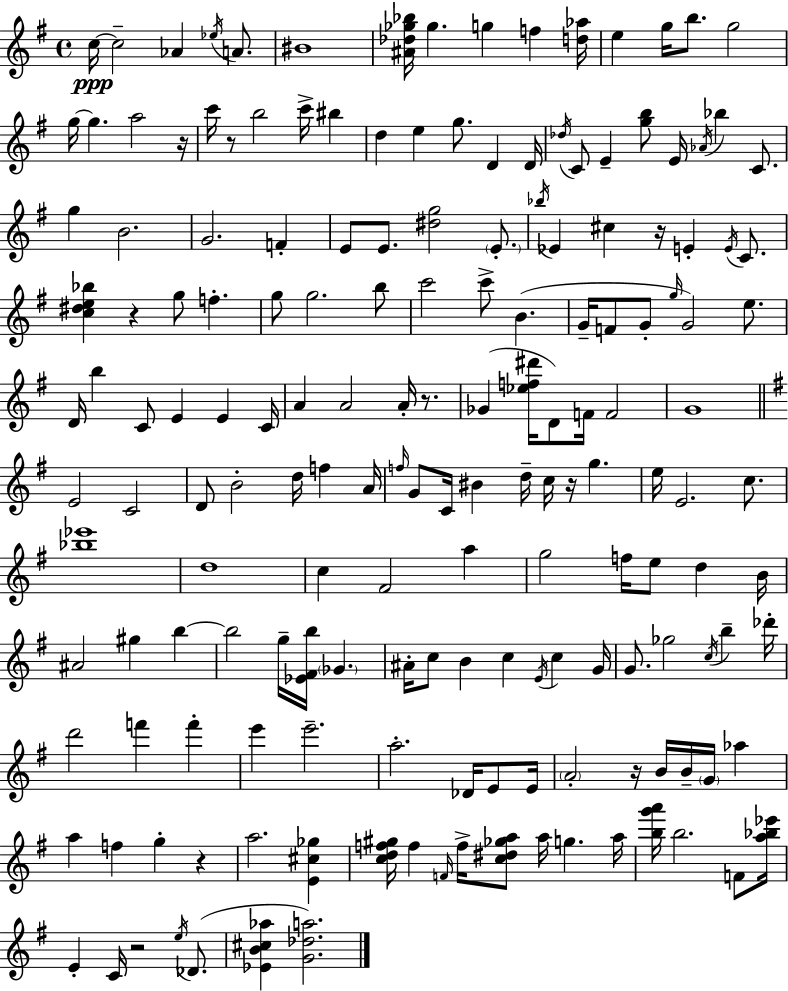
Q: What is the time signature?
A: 4/4